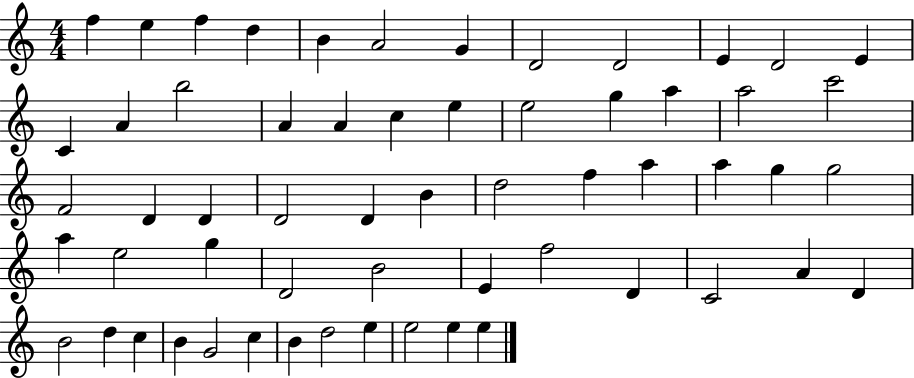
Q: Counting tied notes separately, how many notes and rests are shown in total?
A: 59